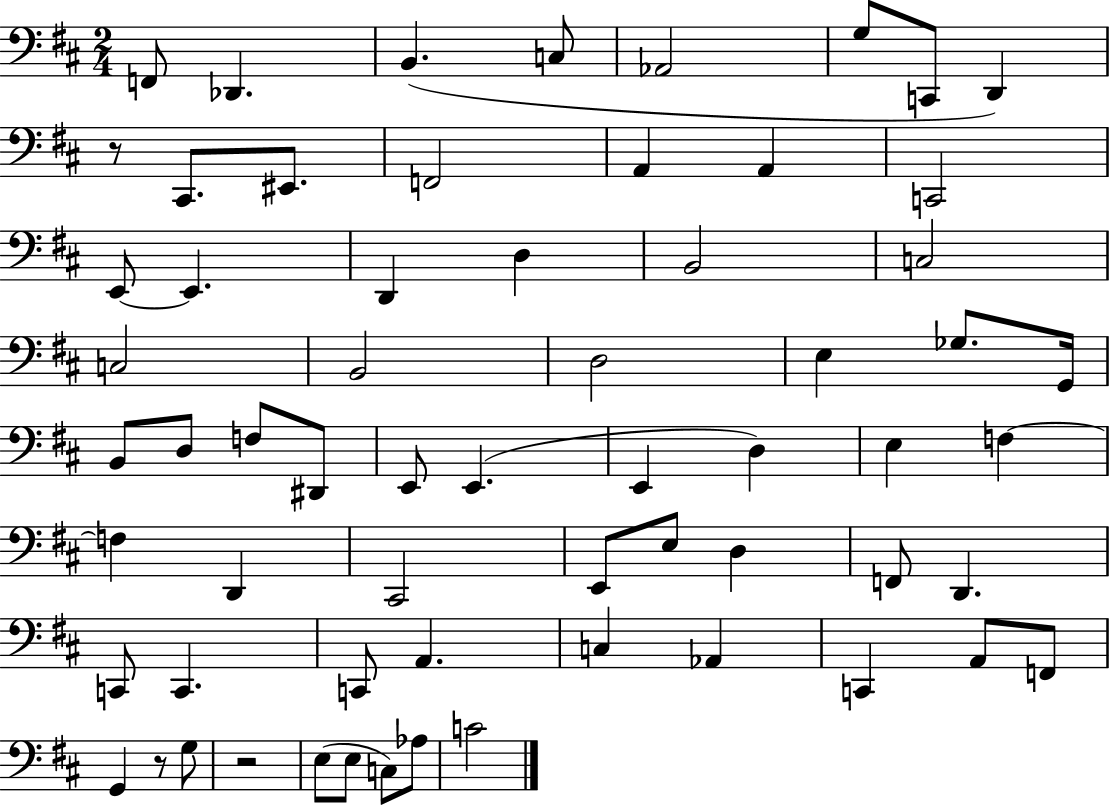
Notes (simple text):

F2/e Db2/q. B2/q. C3/e Ab2/h G3/e C2/e D2/q R/e C#2/e. E#2/e. F2/h A2/q A2/q C2/h E2/e E2/q. D2/q D3/q B2/h C3/h C3/h B2/h D3/h E3/q Gb3/e. G2/s B2/e D3/e F3/e D#2/e E2/e E2/q. E2/q D3/q E3/q F3/q F3/q D2/q C#2/h E2/e E3/e D3/q F2/e D2/q. C2/e C2/q. C2/e A2/q. C3/q Ab2/q C2/q A2/e F2/e G2/q R/e G3/e R/h E3/e E3/e C3/e Ab3/e C4/h